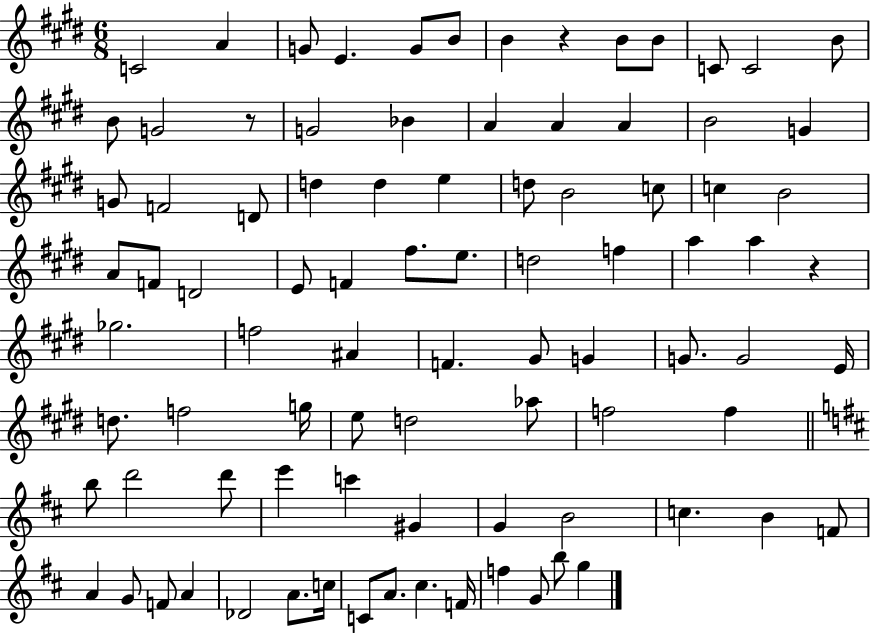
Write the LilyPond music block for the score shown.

{
  \clef treble
  \numericTimeSignature
  \time 6/8
  \key e \major
  c'2 a'4 | g'8 e'4. g'8 b'8 | b'4 r4 b'8 b'8 | c'8 c'2 b'8 | \break b'8 g'2 r8 | g'2 bes'4 | a'4 a'4 a'4 | b'2 g'4 | \break g'8 f'2 d'8 | d''4 d''4 e''4 | d''8 b'2 c''8 | c''4 b'2 | \break a'8 f'8 d'2 | e'8 f'4 fis''8. e''8. | d''2 f''4 | a''4 a''4 r4 | \break ges''2. | f''2 ais'4 | f'4. gis'8 g'4 | g'8. g'2 e'16 | \break d''8. f''2 g''16 | e''8 d''2 aes''8 | f''2 f''4 | \bar "||" \break \key b \minor b''8 d'''2 d'''8 | e'''4 c'''4 gis'4 | g'4 b'2 | c''4. b'4 f'8 | \break a'4 g'8 f'8 a'4 | des'2 a'8. c''16 | c'8 a'8. cis''4. f'16 | f''4 g'8 b''8 g''4 | \break \bar "|."
}